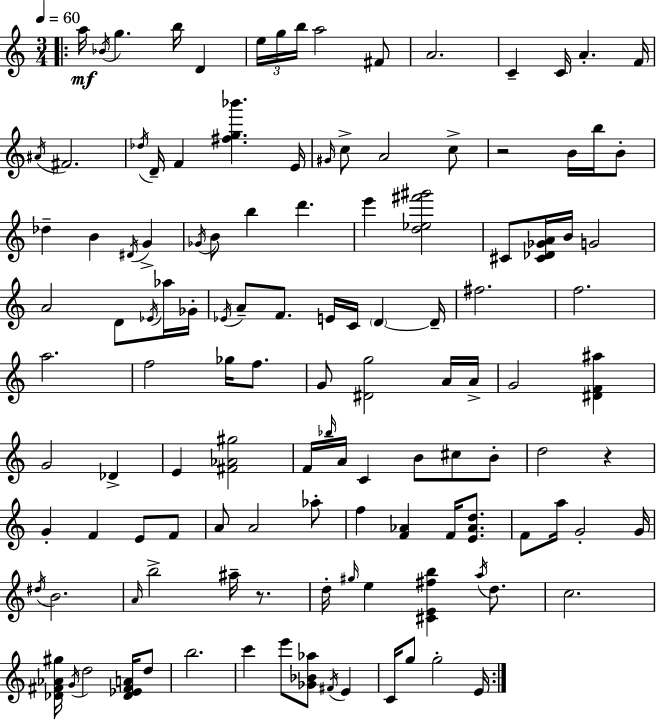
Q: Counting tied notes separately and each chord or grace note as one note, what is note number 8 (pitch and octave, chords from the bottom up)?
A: B5